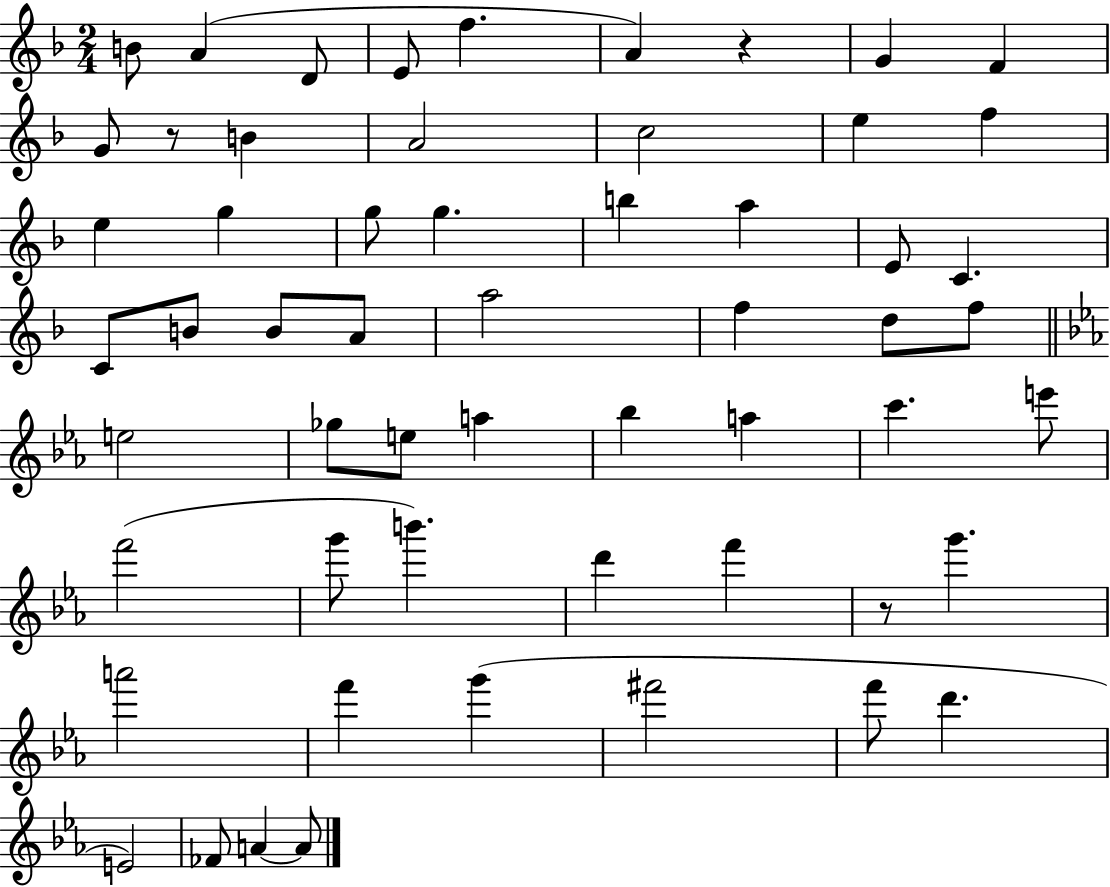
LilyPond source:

{
  \clef treble
  \numericTimeSignature
  \time 2/4
  \key f \major
  b'8 a'4( d'8 | e'8 f''4. | a'4) r4 | g'4 f'4 | \break g'8 r8 b'4 | a'2 | c''2 | e''4 f''4 | \break e''4 g''4 | g''8 g''4. | b''4 a''4 | e'8 c'4. | \break c'8 b'8 b'8 a'8 | a''2 | f''4 d''8 f''8 | \bar "||" \break \key ees \major e''2 | ges''8 e''8 a''4 | bes''4 a''4 | c'''4. e'''8 | \break f'''2( | g'''8 b'''4.) | d'''4 f'''4 | r8 g'''4. | \break a'''2 | f'''4 g'''4( | fis'''2 | f'''8 d'''4. | \break e'2) | fes'8 a'4~ a'8 | \bar "|."
}